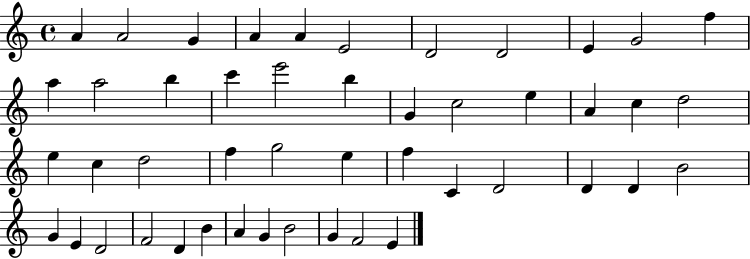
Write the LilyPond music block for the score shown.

{
  \clef treble
  \time 4/4
  \defaultTimeSignature
  \key c \major
  a'4 a'2 g'4 | a'4 a'4 e'2 | d'2 d'2 | e'4 g'2 f''4 | \break a''4 a''2 b''4 | c'''4 e'''2 b''4 | g'4 c''2 e''4 | a'4 c''4 d''2 | \break e''4 c''4 d''2 | f''4 g''2 e''4 | f''4 c'4 d'2 | d'4 d'4 b'2 | \break g'4 e'4 d'2 | f'2 d'4 b'4 | a'4 g'4 b'2 | g'4 f'2 e'4 | \break \bar "|."
}